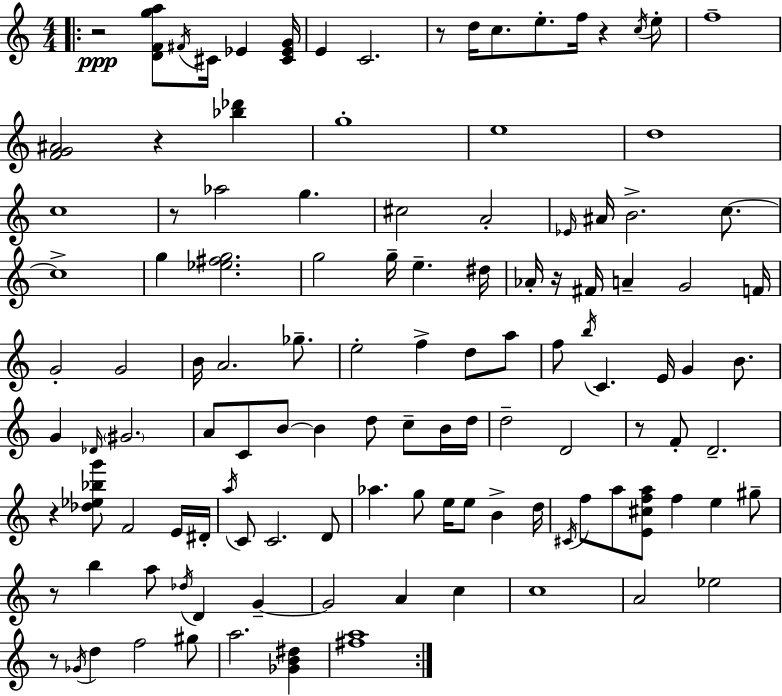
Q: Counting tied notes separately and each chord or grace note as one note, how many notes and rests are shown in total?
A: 119